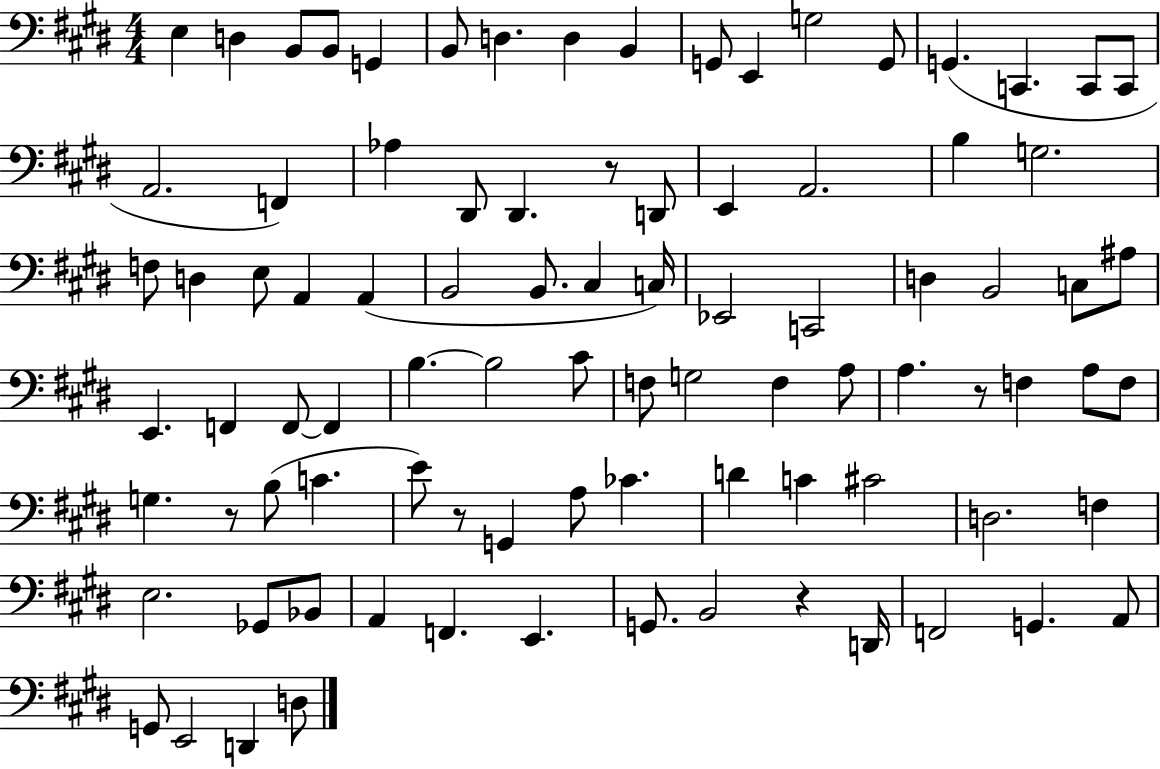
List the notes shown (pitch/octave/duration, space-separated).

E3/q D3/q B2/e B2/e G2/q B2/e D3/q. D3/q B2/q G2/e E2/q G3/h G2/e G2/q. C2/q. C2/e C2/e A2/h. F2/q Ab3/q D#2/e D#2/q. R/e D2/e E2/q A2/h. B3/q G3/h. F3/e D3/q E3/e A2/q A2/q B2/h B2/e. C#3/q C3/s Eb2/h C2/h D3/q B2/h C3/e A#3/e E2/q. F2/q F2/e F2/q B3/q. B3/h C#4/e F3/e G3/h F3/q A3/e A3/q. R/e F3/q A3/e F3/e G3/q. R/e B3/e C4/q. E4/e R/e G2/q A3/e Cb4/q. D4/q C4/q C#4/h D3/h. F3/q E3/h. Gb2/e Bb2/e A2/q F2/q. E2/q. G2/e. B2/h R/q D2/s F2/h G2/q. A2/e G2/e E2/h D2/q D3/e